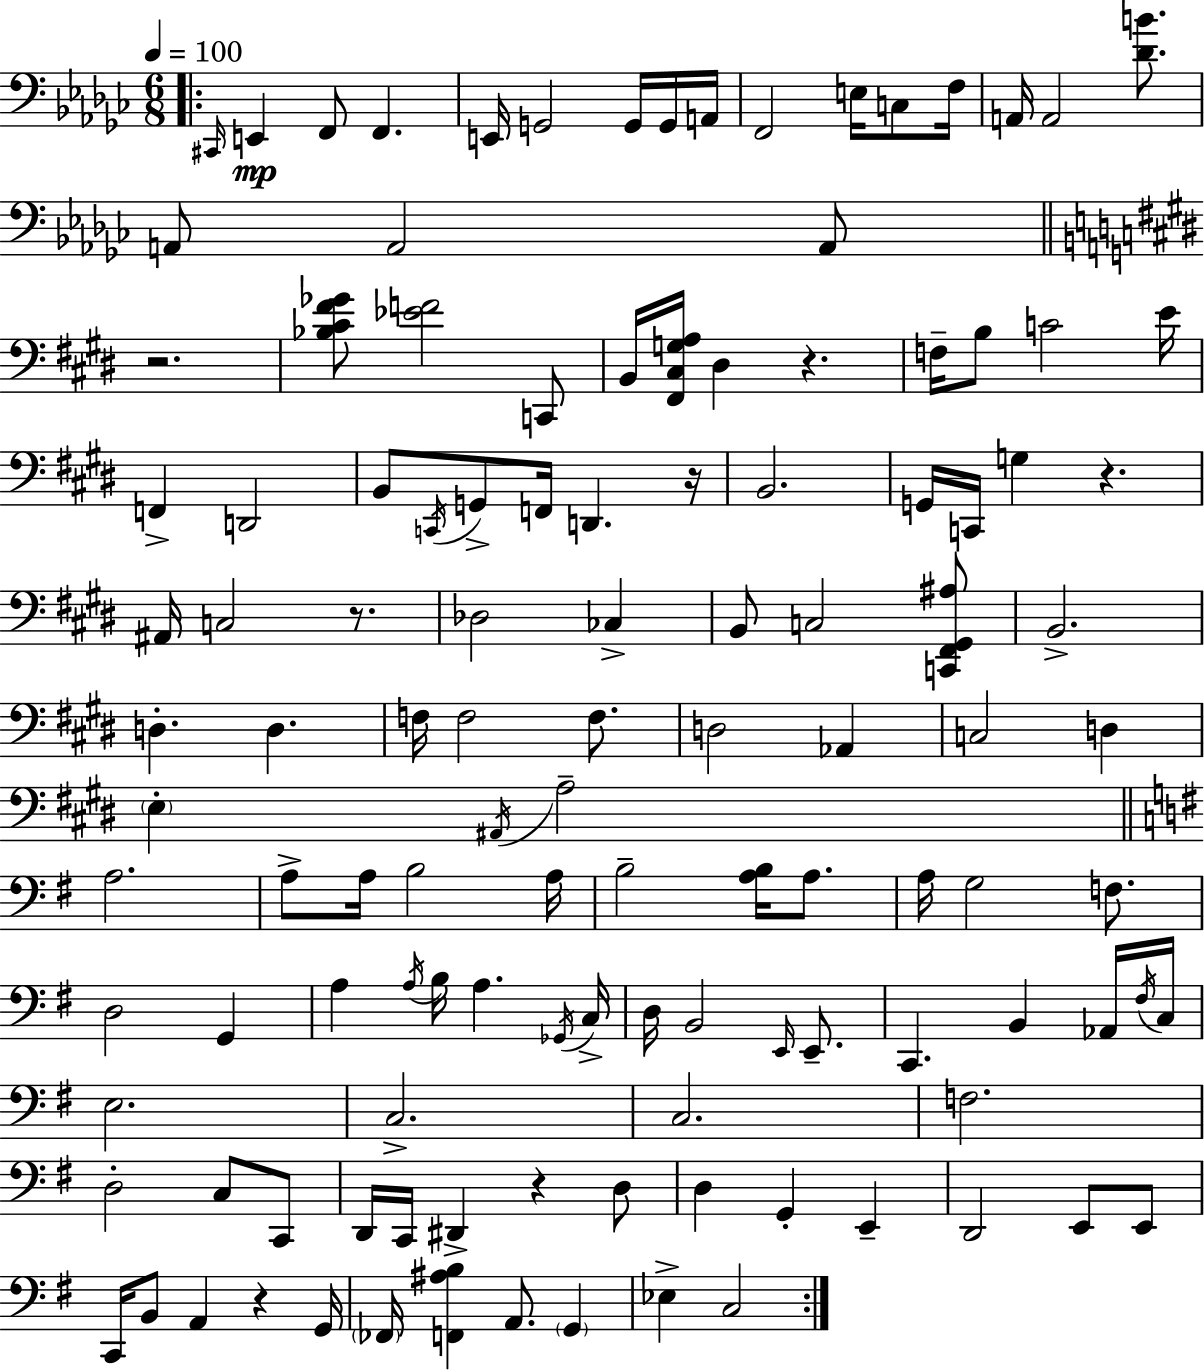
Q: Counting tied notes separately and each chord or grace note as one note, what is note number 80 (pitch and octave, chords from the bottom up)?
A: D3